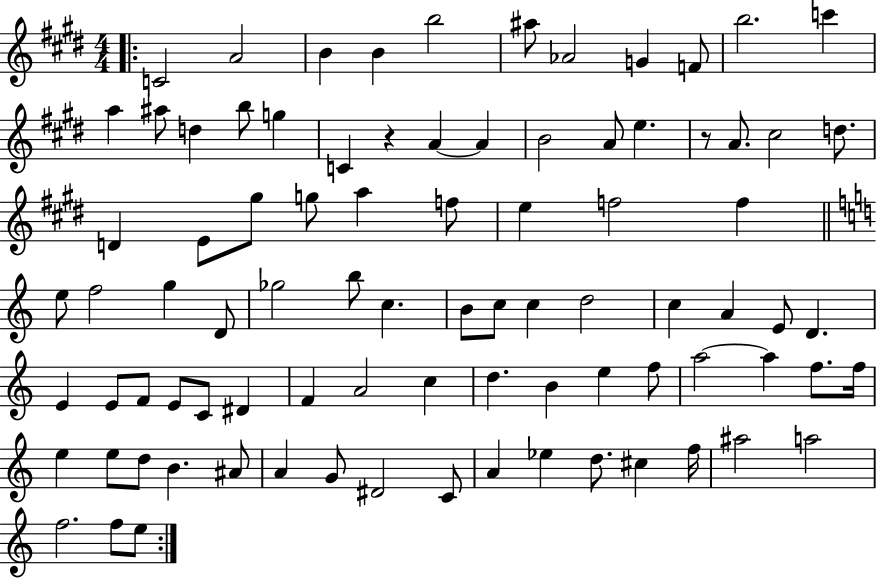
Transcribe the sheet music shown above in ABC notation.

X:1
T:
M:4/4
L:1/8
K:E
|: =C4 A4 | B2 B2 b4 | ^a _A4 =G2 =F | b6 =c'2 |
a2 ^a =d2 b =g2 | =C2 z2 A2- A2 | B4 A e3 | z A3/2 c4 =d3/2 |
=D2 E g =g a2 =f | e2 =f4 =f2 ||
K:C
e f4 g2 D | _g4 b c3 | B c c2 d4 | c2 A2 E D3 |
E2 E F E C ^D2 | F2 A4 c2 | d3 B2 e2 f | a4- a2 f3/2 f/2 |
e2 e d B3 ^A | A2 G ^D4 C | A2 _e2 d3/2 ^c2 f/2 | ^a4 =a4 |
f6 f e :|